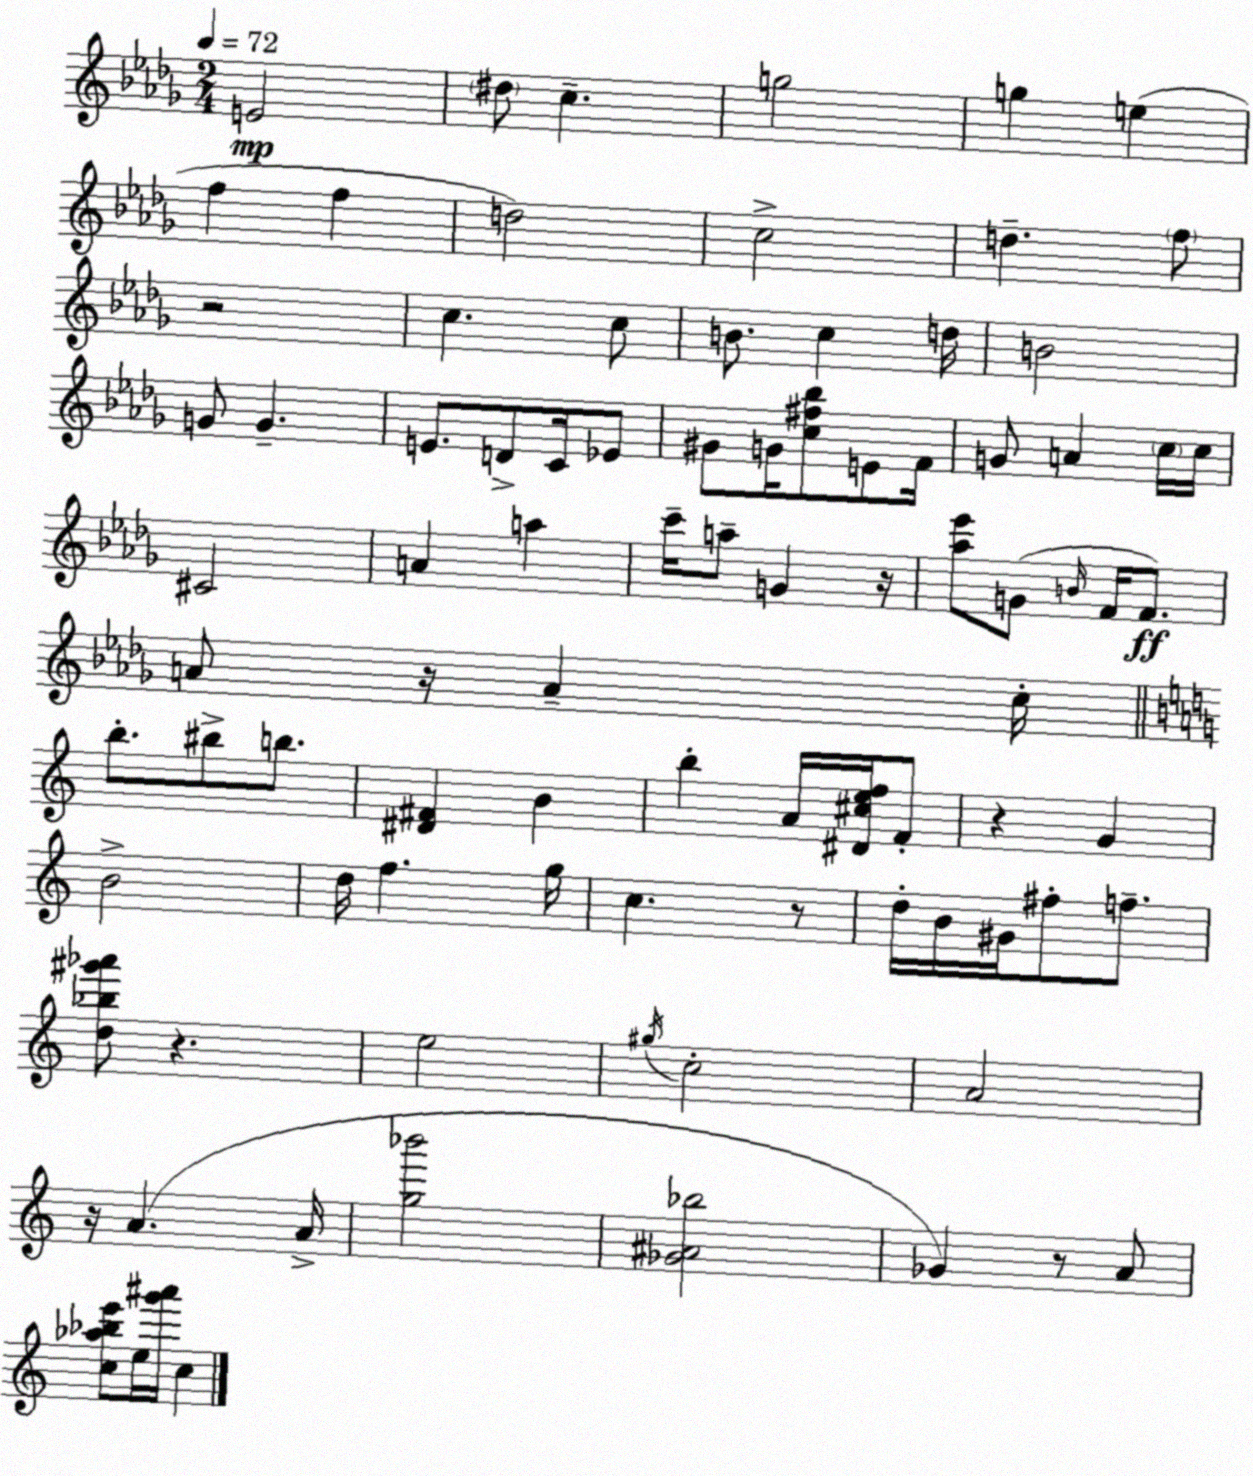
X:1
T:
M:2/4
L:1/8
Q:1/4=72
K:Bbm
!mp!=E4 | ^d !tenuto!c3 | =g4 | =g2 (=e2 |
f2 f2 | =d4) | !accent!c4 | !tenuto!=d3 f |
z4 | c3 c | =B3/2 c2 =d/2 | =B4 |
=G !tenuto!=G3 | =E3/2 !accent!=D C/2 _E | ^G =G/2 [c^fb] =E =F/2 | =G =A2 c/2 c/2 |
^C4 | =A2 =a2 | !tenuto!c'/2 !tenuto!=a =G2 z/2 | [ae'] (=G {=B/2} F/2 !ff!F3/2) |
=A z/2 !tenuto!=A2 .c/2 ||
K:Am
.b3/2 !accent!^b =b3/2 | [^D^F]2 B2 | .b2 A/2 [^D^cef]/2 .F | z2 G2 |
!accent!B4 | d/2 f3 g/2 | c3 z | .d/2 B/2 ^G/2 .^f !tenuto!=f3/2 |
[d_b^g'_a'] z3 | e4 | {/^g/2} .c4 | A4 |
z/2 (A3 !accent!A/2 | [g_b']4 | [_G^A_b]4 | _G2) z A |
[c_a_be'] e/2 [g'^a']/2 c2 |]